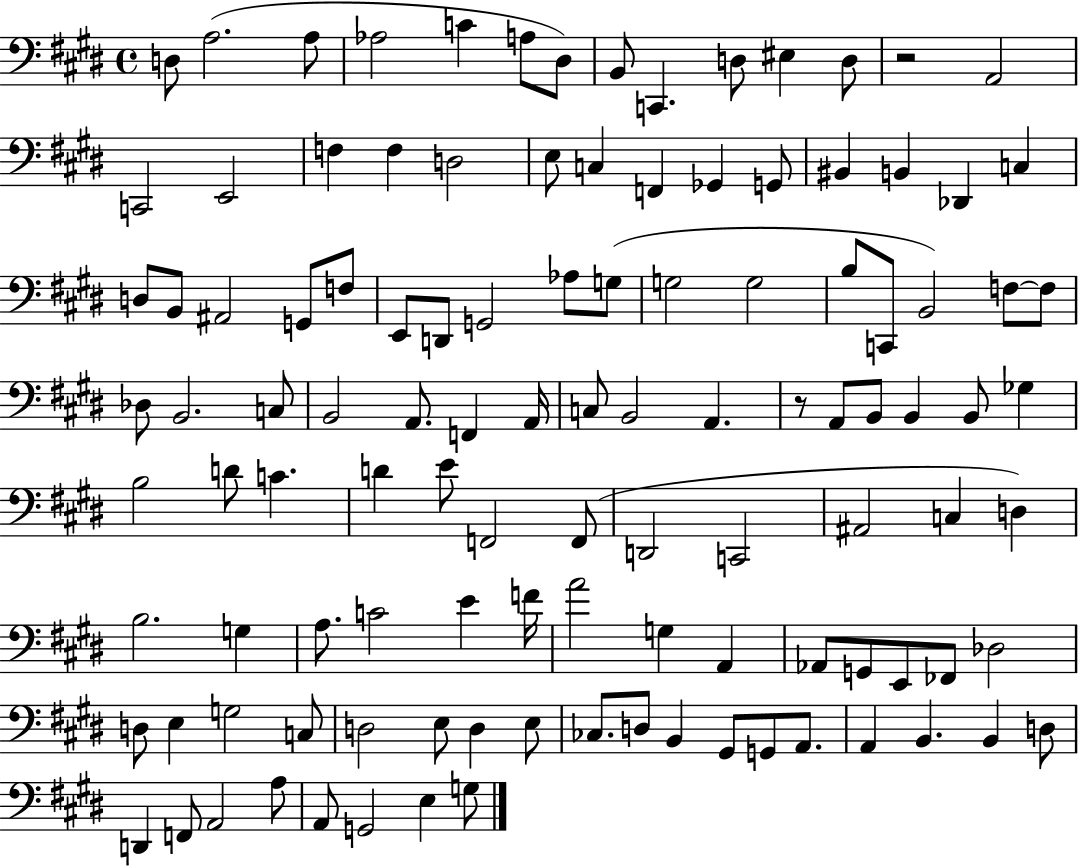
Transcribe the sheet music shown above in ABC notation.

X:1
T:
M:C
L:1/8
K:E clef=bass
=D, (A,6 A, | _A,4 =C2 =A, D,) | B,, =C,,3 =D, ^E,2 =D, | z4 A,,4 |
=C,,4 E,,4 | =F,2 =F,2 =D,4 | E, =C,2 =F,,2 _G,,2 =G,, | ^B,,2 =B,,2 _D,,2 =C,2 |
=D, B,, ^A,,4 =G,, =F, | E,, =D,, =G,,4 _A, (=G, | =G,4 =G,4 | B, =C,, B,,4) =F,- =F, |
_D, B,,6 =C, | B,,4 A,,3/2 =F,,2 A,,/2 | =C, B,,4 A,,3 | z A,, B,, B,,2 B,, _G,2 |
B,4 =D =C3 | =D2 E =F,,4 (=F,, | =D,,4 =C,,4 | ^A,,4 =C,2 =D,2) |
B,6 =G,2 | A,3/2 =C4 E2 =F/2 | A4 =G,2 A,,2 | _A,, =G,, E,, _F,, _D,4 |
=D, E,2 =G,4 =C, | =D,4 E, =D,2 E, | _C,3/2 =D, B,,2 G,, =G,, A,,3/2 | A,,2 B,,3 B,,2 =D, |
=D,,2 =F,, A,,4 A, | A,, =G,,4 E,2 =G, |]